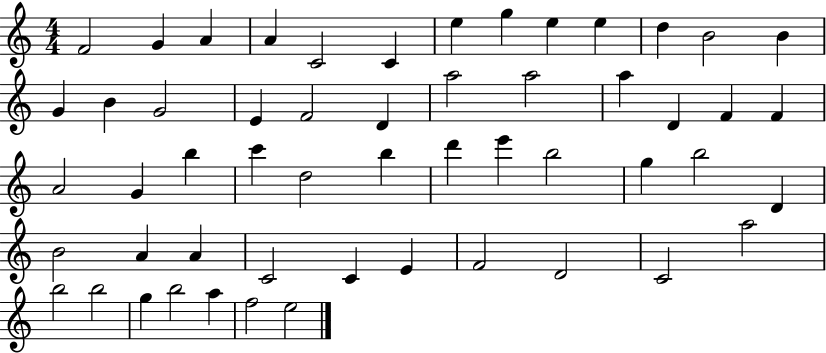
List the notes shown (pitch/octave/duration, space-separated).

F4/h G4/q A4/q A4/q C4/h C4/q E5/q G5/q E5/q E5/q D5/q B4/h B4/q G4/q B4/q G4/h E4/q F4/h D4/q A5/h A5/h A5/q D4/q F4/q F4/q A4/h G4/q B5/q C6/q D5/h B5/q D6/q E6/q B5/h G5/q B5/h D4/q B4/h A4/q A4/q C4/h C4/q E4/q F4/h D4/h C4/h A5/h B5/h B5/h G5/q B5/h A5/q F5/h E5/h